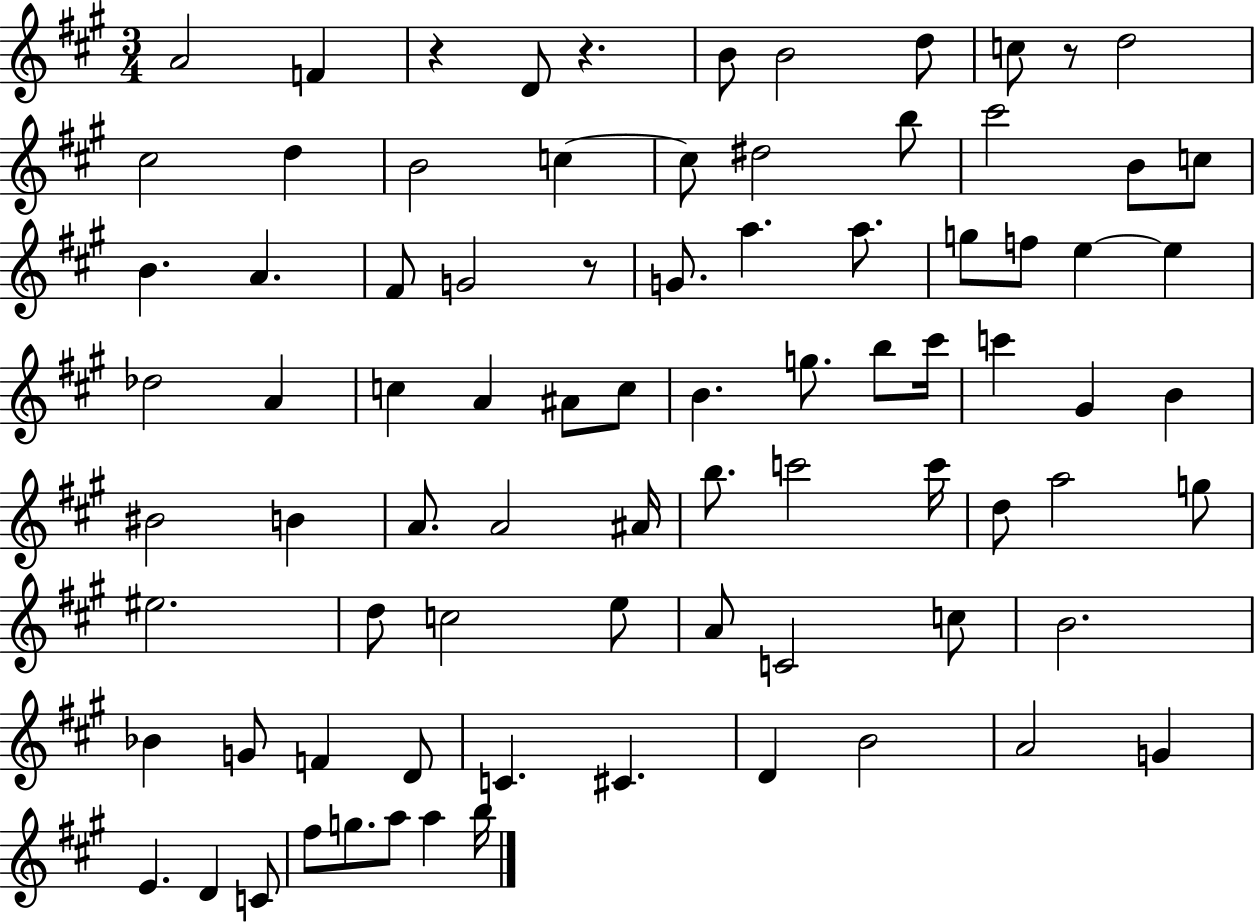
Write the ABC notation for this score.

X:1
T:
M:3/4
L:1/8
K:A
A4 =F2 | z2 D z3 | B B4 d | =c z d4 |
c4 d2 | B4 =c2- | =c ^d4 b | c'4 B =c |
B3 A3 | F =G4 z | =G3/2 a3 a3/2 | =g =f e2- e2 |
_d4 A2 | =c2 A2 ^A =c | B3 =g3/2 b c'/2 | =c'2 G2 B2 |
^B4 =B2 | A3/2 A4 ^A/2 | b3/2 =c'4 =c'/2 | d a4 =g |
^e6 | d =c4 e | A =C4 =c | B6 |
_B2 =G =F2 D | =C3 ^C3 | D2 B4 | A4 =G2 |
E3 D2 =C | f =g3/2 a a2 b/2 |]